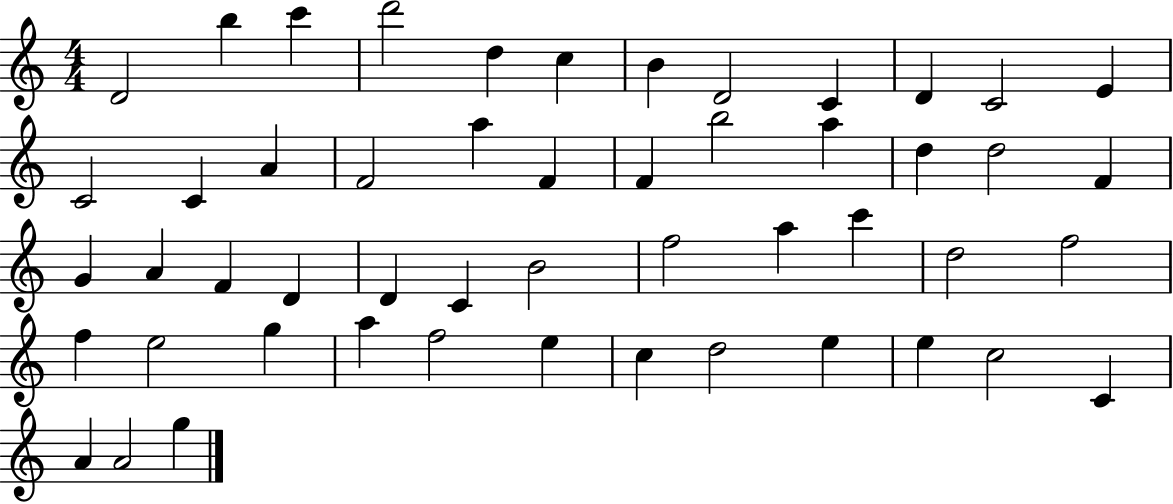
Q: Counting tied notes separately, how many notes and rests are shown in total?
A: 51